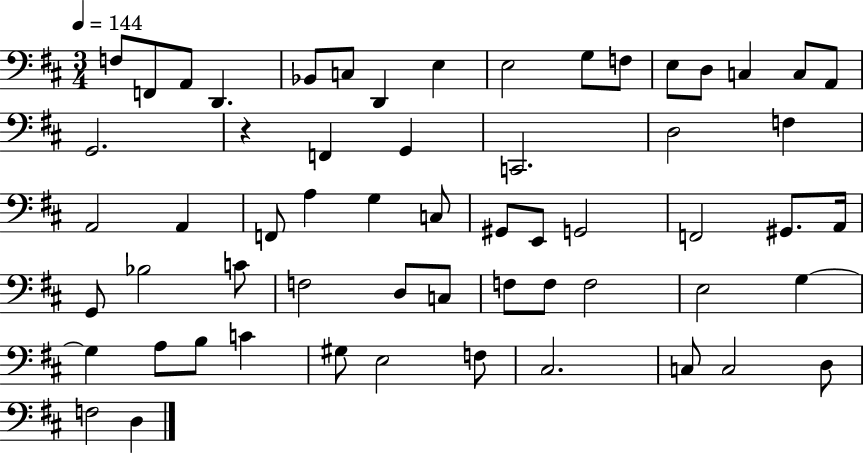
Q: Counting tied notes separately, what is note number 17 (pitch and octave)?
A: G2